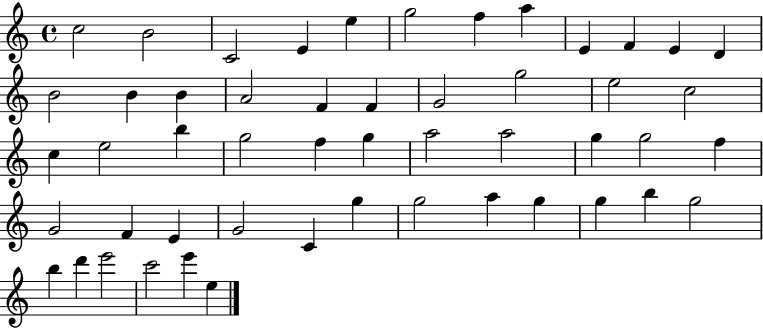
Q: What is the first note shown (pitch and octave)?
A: C5